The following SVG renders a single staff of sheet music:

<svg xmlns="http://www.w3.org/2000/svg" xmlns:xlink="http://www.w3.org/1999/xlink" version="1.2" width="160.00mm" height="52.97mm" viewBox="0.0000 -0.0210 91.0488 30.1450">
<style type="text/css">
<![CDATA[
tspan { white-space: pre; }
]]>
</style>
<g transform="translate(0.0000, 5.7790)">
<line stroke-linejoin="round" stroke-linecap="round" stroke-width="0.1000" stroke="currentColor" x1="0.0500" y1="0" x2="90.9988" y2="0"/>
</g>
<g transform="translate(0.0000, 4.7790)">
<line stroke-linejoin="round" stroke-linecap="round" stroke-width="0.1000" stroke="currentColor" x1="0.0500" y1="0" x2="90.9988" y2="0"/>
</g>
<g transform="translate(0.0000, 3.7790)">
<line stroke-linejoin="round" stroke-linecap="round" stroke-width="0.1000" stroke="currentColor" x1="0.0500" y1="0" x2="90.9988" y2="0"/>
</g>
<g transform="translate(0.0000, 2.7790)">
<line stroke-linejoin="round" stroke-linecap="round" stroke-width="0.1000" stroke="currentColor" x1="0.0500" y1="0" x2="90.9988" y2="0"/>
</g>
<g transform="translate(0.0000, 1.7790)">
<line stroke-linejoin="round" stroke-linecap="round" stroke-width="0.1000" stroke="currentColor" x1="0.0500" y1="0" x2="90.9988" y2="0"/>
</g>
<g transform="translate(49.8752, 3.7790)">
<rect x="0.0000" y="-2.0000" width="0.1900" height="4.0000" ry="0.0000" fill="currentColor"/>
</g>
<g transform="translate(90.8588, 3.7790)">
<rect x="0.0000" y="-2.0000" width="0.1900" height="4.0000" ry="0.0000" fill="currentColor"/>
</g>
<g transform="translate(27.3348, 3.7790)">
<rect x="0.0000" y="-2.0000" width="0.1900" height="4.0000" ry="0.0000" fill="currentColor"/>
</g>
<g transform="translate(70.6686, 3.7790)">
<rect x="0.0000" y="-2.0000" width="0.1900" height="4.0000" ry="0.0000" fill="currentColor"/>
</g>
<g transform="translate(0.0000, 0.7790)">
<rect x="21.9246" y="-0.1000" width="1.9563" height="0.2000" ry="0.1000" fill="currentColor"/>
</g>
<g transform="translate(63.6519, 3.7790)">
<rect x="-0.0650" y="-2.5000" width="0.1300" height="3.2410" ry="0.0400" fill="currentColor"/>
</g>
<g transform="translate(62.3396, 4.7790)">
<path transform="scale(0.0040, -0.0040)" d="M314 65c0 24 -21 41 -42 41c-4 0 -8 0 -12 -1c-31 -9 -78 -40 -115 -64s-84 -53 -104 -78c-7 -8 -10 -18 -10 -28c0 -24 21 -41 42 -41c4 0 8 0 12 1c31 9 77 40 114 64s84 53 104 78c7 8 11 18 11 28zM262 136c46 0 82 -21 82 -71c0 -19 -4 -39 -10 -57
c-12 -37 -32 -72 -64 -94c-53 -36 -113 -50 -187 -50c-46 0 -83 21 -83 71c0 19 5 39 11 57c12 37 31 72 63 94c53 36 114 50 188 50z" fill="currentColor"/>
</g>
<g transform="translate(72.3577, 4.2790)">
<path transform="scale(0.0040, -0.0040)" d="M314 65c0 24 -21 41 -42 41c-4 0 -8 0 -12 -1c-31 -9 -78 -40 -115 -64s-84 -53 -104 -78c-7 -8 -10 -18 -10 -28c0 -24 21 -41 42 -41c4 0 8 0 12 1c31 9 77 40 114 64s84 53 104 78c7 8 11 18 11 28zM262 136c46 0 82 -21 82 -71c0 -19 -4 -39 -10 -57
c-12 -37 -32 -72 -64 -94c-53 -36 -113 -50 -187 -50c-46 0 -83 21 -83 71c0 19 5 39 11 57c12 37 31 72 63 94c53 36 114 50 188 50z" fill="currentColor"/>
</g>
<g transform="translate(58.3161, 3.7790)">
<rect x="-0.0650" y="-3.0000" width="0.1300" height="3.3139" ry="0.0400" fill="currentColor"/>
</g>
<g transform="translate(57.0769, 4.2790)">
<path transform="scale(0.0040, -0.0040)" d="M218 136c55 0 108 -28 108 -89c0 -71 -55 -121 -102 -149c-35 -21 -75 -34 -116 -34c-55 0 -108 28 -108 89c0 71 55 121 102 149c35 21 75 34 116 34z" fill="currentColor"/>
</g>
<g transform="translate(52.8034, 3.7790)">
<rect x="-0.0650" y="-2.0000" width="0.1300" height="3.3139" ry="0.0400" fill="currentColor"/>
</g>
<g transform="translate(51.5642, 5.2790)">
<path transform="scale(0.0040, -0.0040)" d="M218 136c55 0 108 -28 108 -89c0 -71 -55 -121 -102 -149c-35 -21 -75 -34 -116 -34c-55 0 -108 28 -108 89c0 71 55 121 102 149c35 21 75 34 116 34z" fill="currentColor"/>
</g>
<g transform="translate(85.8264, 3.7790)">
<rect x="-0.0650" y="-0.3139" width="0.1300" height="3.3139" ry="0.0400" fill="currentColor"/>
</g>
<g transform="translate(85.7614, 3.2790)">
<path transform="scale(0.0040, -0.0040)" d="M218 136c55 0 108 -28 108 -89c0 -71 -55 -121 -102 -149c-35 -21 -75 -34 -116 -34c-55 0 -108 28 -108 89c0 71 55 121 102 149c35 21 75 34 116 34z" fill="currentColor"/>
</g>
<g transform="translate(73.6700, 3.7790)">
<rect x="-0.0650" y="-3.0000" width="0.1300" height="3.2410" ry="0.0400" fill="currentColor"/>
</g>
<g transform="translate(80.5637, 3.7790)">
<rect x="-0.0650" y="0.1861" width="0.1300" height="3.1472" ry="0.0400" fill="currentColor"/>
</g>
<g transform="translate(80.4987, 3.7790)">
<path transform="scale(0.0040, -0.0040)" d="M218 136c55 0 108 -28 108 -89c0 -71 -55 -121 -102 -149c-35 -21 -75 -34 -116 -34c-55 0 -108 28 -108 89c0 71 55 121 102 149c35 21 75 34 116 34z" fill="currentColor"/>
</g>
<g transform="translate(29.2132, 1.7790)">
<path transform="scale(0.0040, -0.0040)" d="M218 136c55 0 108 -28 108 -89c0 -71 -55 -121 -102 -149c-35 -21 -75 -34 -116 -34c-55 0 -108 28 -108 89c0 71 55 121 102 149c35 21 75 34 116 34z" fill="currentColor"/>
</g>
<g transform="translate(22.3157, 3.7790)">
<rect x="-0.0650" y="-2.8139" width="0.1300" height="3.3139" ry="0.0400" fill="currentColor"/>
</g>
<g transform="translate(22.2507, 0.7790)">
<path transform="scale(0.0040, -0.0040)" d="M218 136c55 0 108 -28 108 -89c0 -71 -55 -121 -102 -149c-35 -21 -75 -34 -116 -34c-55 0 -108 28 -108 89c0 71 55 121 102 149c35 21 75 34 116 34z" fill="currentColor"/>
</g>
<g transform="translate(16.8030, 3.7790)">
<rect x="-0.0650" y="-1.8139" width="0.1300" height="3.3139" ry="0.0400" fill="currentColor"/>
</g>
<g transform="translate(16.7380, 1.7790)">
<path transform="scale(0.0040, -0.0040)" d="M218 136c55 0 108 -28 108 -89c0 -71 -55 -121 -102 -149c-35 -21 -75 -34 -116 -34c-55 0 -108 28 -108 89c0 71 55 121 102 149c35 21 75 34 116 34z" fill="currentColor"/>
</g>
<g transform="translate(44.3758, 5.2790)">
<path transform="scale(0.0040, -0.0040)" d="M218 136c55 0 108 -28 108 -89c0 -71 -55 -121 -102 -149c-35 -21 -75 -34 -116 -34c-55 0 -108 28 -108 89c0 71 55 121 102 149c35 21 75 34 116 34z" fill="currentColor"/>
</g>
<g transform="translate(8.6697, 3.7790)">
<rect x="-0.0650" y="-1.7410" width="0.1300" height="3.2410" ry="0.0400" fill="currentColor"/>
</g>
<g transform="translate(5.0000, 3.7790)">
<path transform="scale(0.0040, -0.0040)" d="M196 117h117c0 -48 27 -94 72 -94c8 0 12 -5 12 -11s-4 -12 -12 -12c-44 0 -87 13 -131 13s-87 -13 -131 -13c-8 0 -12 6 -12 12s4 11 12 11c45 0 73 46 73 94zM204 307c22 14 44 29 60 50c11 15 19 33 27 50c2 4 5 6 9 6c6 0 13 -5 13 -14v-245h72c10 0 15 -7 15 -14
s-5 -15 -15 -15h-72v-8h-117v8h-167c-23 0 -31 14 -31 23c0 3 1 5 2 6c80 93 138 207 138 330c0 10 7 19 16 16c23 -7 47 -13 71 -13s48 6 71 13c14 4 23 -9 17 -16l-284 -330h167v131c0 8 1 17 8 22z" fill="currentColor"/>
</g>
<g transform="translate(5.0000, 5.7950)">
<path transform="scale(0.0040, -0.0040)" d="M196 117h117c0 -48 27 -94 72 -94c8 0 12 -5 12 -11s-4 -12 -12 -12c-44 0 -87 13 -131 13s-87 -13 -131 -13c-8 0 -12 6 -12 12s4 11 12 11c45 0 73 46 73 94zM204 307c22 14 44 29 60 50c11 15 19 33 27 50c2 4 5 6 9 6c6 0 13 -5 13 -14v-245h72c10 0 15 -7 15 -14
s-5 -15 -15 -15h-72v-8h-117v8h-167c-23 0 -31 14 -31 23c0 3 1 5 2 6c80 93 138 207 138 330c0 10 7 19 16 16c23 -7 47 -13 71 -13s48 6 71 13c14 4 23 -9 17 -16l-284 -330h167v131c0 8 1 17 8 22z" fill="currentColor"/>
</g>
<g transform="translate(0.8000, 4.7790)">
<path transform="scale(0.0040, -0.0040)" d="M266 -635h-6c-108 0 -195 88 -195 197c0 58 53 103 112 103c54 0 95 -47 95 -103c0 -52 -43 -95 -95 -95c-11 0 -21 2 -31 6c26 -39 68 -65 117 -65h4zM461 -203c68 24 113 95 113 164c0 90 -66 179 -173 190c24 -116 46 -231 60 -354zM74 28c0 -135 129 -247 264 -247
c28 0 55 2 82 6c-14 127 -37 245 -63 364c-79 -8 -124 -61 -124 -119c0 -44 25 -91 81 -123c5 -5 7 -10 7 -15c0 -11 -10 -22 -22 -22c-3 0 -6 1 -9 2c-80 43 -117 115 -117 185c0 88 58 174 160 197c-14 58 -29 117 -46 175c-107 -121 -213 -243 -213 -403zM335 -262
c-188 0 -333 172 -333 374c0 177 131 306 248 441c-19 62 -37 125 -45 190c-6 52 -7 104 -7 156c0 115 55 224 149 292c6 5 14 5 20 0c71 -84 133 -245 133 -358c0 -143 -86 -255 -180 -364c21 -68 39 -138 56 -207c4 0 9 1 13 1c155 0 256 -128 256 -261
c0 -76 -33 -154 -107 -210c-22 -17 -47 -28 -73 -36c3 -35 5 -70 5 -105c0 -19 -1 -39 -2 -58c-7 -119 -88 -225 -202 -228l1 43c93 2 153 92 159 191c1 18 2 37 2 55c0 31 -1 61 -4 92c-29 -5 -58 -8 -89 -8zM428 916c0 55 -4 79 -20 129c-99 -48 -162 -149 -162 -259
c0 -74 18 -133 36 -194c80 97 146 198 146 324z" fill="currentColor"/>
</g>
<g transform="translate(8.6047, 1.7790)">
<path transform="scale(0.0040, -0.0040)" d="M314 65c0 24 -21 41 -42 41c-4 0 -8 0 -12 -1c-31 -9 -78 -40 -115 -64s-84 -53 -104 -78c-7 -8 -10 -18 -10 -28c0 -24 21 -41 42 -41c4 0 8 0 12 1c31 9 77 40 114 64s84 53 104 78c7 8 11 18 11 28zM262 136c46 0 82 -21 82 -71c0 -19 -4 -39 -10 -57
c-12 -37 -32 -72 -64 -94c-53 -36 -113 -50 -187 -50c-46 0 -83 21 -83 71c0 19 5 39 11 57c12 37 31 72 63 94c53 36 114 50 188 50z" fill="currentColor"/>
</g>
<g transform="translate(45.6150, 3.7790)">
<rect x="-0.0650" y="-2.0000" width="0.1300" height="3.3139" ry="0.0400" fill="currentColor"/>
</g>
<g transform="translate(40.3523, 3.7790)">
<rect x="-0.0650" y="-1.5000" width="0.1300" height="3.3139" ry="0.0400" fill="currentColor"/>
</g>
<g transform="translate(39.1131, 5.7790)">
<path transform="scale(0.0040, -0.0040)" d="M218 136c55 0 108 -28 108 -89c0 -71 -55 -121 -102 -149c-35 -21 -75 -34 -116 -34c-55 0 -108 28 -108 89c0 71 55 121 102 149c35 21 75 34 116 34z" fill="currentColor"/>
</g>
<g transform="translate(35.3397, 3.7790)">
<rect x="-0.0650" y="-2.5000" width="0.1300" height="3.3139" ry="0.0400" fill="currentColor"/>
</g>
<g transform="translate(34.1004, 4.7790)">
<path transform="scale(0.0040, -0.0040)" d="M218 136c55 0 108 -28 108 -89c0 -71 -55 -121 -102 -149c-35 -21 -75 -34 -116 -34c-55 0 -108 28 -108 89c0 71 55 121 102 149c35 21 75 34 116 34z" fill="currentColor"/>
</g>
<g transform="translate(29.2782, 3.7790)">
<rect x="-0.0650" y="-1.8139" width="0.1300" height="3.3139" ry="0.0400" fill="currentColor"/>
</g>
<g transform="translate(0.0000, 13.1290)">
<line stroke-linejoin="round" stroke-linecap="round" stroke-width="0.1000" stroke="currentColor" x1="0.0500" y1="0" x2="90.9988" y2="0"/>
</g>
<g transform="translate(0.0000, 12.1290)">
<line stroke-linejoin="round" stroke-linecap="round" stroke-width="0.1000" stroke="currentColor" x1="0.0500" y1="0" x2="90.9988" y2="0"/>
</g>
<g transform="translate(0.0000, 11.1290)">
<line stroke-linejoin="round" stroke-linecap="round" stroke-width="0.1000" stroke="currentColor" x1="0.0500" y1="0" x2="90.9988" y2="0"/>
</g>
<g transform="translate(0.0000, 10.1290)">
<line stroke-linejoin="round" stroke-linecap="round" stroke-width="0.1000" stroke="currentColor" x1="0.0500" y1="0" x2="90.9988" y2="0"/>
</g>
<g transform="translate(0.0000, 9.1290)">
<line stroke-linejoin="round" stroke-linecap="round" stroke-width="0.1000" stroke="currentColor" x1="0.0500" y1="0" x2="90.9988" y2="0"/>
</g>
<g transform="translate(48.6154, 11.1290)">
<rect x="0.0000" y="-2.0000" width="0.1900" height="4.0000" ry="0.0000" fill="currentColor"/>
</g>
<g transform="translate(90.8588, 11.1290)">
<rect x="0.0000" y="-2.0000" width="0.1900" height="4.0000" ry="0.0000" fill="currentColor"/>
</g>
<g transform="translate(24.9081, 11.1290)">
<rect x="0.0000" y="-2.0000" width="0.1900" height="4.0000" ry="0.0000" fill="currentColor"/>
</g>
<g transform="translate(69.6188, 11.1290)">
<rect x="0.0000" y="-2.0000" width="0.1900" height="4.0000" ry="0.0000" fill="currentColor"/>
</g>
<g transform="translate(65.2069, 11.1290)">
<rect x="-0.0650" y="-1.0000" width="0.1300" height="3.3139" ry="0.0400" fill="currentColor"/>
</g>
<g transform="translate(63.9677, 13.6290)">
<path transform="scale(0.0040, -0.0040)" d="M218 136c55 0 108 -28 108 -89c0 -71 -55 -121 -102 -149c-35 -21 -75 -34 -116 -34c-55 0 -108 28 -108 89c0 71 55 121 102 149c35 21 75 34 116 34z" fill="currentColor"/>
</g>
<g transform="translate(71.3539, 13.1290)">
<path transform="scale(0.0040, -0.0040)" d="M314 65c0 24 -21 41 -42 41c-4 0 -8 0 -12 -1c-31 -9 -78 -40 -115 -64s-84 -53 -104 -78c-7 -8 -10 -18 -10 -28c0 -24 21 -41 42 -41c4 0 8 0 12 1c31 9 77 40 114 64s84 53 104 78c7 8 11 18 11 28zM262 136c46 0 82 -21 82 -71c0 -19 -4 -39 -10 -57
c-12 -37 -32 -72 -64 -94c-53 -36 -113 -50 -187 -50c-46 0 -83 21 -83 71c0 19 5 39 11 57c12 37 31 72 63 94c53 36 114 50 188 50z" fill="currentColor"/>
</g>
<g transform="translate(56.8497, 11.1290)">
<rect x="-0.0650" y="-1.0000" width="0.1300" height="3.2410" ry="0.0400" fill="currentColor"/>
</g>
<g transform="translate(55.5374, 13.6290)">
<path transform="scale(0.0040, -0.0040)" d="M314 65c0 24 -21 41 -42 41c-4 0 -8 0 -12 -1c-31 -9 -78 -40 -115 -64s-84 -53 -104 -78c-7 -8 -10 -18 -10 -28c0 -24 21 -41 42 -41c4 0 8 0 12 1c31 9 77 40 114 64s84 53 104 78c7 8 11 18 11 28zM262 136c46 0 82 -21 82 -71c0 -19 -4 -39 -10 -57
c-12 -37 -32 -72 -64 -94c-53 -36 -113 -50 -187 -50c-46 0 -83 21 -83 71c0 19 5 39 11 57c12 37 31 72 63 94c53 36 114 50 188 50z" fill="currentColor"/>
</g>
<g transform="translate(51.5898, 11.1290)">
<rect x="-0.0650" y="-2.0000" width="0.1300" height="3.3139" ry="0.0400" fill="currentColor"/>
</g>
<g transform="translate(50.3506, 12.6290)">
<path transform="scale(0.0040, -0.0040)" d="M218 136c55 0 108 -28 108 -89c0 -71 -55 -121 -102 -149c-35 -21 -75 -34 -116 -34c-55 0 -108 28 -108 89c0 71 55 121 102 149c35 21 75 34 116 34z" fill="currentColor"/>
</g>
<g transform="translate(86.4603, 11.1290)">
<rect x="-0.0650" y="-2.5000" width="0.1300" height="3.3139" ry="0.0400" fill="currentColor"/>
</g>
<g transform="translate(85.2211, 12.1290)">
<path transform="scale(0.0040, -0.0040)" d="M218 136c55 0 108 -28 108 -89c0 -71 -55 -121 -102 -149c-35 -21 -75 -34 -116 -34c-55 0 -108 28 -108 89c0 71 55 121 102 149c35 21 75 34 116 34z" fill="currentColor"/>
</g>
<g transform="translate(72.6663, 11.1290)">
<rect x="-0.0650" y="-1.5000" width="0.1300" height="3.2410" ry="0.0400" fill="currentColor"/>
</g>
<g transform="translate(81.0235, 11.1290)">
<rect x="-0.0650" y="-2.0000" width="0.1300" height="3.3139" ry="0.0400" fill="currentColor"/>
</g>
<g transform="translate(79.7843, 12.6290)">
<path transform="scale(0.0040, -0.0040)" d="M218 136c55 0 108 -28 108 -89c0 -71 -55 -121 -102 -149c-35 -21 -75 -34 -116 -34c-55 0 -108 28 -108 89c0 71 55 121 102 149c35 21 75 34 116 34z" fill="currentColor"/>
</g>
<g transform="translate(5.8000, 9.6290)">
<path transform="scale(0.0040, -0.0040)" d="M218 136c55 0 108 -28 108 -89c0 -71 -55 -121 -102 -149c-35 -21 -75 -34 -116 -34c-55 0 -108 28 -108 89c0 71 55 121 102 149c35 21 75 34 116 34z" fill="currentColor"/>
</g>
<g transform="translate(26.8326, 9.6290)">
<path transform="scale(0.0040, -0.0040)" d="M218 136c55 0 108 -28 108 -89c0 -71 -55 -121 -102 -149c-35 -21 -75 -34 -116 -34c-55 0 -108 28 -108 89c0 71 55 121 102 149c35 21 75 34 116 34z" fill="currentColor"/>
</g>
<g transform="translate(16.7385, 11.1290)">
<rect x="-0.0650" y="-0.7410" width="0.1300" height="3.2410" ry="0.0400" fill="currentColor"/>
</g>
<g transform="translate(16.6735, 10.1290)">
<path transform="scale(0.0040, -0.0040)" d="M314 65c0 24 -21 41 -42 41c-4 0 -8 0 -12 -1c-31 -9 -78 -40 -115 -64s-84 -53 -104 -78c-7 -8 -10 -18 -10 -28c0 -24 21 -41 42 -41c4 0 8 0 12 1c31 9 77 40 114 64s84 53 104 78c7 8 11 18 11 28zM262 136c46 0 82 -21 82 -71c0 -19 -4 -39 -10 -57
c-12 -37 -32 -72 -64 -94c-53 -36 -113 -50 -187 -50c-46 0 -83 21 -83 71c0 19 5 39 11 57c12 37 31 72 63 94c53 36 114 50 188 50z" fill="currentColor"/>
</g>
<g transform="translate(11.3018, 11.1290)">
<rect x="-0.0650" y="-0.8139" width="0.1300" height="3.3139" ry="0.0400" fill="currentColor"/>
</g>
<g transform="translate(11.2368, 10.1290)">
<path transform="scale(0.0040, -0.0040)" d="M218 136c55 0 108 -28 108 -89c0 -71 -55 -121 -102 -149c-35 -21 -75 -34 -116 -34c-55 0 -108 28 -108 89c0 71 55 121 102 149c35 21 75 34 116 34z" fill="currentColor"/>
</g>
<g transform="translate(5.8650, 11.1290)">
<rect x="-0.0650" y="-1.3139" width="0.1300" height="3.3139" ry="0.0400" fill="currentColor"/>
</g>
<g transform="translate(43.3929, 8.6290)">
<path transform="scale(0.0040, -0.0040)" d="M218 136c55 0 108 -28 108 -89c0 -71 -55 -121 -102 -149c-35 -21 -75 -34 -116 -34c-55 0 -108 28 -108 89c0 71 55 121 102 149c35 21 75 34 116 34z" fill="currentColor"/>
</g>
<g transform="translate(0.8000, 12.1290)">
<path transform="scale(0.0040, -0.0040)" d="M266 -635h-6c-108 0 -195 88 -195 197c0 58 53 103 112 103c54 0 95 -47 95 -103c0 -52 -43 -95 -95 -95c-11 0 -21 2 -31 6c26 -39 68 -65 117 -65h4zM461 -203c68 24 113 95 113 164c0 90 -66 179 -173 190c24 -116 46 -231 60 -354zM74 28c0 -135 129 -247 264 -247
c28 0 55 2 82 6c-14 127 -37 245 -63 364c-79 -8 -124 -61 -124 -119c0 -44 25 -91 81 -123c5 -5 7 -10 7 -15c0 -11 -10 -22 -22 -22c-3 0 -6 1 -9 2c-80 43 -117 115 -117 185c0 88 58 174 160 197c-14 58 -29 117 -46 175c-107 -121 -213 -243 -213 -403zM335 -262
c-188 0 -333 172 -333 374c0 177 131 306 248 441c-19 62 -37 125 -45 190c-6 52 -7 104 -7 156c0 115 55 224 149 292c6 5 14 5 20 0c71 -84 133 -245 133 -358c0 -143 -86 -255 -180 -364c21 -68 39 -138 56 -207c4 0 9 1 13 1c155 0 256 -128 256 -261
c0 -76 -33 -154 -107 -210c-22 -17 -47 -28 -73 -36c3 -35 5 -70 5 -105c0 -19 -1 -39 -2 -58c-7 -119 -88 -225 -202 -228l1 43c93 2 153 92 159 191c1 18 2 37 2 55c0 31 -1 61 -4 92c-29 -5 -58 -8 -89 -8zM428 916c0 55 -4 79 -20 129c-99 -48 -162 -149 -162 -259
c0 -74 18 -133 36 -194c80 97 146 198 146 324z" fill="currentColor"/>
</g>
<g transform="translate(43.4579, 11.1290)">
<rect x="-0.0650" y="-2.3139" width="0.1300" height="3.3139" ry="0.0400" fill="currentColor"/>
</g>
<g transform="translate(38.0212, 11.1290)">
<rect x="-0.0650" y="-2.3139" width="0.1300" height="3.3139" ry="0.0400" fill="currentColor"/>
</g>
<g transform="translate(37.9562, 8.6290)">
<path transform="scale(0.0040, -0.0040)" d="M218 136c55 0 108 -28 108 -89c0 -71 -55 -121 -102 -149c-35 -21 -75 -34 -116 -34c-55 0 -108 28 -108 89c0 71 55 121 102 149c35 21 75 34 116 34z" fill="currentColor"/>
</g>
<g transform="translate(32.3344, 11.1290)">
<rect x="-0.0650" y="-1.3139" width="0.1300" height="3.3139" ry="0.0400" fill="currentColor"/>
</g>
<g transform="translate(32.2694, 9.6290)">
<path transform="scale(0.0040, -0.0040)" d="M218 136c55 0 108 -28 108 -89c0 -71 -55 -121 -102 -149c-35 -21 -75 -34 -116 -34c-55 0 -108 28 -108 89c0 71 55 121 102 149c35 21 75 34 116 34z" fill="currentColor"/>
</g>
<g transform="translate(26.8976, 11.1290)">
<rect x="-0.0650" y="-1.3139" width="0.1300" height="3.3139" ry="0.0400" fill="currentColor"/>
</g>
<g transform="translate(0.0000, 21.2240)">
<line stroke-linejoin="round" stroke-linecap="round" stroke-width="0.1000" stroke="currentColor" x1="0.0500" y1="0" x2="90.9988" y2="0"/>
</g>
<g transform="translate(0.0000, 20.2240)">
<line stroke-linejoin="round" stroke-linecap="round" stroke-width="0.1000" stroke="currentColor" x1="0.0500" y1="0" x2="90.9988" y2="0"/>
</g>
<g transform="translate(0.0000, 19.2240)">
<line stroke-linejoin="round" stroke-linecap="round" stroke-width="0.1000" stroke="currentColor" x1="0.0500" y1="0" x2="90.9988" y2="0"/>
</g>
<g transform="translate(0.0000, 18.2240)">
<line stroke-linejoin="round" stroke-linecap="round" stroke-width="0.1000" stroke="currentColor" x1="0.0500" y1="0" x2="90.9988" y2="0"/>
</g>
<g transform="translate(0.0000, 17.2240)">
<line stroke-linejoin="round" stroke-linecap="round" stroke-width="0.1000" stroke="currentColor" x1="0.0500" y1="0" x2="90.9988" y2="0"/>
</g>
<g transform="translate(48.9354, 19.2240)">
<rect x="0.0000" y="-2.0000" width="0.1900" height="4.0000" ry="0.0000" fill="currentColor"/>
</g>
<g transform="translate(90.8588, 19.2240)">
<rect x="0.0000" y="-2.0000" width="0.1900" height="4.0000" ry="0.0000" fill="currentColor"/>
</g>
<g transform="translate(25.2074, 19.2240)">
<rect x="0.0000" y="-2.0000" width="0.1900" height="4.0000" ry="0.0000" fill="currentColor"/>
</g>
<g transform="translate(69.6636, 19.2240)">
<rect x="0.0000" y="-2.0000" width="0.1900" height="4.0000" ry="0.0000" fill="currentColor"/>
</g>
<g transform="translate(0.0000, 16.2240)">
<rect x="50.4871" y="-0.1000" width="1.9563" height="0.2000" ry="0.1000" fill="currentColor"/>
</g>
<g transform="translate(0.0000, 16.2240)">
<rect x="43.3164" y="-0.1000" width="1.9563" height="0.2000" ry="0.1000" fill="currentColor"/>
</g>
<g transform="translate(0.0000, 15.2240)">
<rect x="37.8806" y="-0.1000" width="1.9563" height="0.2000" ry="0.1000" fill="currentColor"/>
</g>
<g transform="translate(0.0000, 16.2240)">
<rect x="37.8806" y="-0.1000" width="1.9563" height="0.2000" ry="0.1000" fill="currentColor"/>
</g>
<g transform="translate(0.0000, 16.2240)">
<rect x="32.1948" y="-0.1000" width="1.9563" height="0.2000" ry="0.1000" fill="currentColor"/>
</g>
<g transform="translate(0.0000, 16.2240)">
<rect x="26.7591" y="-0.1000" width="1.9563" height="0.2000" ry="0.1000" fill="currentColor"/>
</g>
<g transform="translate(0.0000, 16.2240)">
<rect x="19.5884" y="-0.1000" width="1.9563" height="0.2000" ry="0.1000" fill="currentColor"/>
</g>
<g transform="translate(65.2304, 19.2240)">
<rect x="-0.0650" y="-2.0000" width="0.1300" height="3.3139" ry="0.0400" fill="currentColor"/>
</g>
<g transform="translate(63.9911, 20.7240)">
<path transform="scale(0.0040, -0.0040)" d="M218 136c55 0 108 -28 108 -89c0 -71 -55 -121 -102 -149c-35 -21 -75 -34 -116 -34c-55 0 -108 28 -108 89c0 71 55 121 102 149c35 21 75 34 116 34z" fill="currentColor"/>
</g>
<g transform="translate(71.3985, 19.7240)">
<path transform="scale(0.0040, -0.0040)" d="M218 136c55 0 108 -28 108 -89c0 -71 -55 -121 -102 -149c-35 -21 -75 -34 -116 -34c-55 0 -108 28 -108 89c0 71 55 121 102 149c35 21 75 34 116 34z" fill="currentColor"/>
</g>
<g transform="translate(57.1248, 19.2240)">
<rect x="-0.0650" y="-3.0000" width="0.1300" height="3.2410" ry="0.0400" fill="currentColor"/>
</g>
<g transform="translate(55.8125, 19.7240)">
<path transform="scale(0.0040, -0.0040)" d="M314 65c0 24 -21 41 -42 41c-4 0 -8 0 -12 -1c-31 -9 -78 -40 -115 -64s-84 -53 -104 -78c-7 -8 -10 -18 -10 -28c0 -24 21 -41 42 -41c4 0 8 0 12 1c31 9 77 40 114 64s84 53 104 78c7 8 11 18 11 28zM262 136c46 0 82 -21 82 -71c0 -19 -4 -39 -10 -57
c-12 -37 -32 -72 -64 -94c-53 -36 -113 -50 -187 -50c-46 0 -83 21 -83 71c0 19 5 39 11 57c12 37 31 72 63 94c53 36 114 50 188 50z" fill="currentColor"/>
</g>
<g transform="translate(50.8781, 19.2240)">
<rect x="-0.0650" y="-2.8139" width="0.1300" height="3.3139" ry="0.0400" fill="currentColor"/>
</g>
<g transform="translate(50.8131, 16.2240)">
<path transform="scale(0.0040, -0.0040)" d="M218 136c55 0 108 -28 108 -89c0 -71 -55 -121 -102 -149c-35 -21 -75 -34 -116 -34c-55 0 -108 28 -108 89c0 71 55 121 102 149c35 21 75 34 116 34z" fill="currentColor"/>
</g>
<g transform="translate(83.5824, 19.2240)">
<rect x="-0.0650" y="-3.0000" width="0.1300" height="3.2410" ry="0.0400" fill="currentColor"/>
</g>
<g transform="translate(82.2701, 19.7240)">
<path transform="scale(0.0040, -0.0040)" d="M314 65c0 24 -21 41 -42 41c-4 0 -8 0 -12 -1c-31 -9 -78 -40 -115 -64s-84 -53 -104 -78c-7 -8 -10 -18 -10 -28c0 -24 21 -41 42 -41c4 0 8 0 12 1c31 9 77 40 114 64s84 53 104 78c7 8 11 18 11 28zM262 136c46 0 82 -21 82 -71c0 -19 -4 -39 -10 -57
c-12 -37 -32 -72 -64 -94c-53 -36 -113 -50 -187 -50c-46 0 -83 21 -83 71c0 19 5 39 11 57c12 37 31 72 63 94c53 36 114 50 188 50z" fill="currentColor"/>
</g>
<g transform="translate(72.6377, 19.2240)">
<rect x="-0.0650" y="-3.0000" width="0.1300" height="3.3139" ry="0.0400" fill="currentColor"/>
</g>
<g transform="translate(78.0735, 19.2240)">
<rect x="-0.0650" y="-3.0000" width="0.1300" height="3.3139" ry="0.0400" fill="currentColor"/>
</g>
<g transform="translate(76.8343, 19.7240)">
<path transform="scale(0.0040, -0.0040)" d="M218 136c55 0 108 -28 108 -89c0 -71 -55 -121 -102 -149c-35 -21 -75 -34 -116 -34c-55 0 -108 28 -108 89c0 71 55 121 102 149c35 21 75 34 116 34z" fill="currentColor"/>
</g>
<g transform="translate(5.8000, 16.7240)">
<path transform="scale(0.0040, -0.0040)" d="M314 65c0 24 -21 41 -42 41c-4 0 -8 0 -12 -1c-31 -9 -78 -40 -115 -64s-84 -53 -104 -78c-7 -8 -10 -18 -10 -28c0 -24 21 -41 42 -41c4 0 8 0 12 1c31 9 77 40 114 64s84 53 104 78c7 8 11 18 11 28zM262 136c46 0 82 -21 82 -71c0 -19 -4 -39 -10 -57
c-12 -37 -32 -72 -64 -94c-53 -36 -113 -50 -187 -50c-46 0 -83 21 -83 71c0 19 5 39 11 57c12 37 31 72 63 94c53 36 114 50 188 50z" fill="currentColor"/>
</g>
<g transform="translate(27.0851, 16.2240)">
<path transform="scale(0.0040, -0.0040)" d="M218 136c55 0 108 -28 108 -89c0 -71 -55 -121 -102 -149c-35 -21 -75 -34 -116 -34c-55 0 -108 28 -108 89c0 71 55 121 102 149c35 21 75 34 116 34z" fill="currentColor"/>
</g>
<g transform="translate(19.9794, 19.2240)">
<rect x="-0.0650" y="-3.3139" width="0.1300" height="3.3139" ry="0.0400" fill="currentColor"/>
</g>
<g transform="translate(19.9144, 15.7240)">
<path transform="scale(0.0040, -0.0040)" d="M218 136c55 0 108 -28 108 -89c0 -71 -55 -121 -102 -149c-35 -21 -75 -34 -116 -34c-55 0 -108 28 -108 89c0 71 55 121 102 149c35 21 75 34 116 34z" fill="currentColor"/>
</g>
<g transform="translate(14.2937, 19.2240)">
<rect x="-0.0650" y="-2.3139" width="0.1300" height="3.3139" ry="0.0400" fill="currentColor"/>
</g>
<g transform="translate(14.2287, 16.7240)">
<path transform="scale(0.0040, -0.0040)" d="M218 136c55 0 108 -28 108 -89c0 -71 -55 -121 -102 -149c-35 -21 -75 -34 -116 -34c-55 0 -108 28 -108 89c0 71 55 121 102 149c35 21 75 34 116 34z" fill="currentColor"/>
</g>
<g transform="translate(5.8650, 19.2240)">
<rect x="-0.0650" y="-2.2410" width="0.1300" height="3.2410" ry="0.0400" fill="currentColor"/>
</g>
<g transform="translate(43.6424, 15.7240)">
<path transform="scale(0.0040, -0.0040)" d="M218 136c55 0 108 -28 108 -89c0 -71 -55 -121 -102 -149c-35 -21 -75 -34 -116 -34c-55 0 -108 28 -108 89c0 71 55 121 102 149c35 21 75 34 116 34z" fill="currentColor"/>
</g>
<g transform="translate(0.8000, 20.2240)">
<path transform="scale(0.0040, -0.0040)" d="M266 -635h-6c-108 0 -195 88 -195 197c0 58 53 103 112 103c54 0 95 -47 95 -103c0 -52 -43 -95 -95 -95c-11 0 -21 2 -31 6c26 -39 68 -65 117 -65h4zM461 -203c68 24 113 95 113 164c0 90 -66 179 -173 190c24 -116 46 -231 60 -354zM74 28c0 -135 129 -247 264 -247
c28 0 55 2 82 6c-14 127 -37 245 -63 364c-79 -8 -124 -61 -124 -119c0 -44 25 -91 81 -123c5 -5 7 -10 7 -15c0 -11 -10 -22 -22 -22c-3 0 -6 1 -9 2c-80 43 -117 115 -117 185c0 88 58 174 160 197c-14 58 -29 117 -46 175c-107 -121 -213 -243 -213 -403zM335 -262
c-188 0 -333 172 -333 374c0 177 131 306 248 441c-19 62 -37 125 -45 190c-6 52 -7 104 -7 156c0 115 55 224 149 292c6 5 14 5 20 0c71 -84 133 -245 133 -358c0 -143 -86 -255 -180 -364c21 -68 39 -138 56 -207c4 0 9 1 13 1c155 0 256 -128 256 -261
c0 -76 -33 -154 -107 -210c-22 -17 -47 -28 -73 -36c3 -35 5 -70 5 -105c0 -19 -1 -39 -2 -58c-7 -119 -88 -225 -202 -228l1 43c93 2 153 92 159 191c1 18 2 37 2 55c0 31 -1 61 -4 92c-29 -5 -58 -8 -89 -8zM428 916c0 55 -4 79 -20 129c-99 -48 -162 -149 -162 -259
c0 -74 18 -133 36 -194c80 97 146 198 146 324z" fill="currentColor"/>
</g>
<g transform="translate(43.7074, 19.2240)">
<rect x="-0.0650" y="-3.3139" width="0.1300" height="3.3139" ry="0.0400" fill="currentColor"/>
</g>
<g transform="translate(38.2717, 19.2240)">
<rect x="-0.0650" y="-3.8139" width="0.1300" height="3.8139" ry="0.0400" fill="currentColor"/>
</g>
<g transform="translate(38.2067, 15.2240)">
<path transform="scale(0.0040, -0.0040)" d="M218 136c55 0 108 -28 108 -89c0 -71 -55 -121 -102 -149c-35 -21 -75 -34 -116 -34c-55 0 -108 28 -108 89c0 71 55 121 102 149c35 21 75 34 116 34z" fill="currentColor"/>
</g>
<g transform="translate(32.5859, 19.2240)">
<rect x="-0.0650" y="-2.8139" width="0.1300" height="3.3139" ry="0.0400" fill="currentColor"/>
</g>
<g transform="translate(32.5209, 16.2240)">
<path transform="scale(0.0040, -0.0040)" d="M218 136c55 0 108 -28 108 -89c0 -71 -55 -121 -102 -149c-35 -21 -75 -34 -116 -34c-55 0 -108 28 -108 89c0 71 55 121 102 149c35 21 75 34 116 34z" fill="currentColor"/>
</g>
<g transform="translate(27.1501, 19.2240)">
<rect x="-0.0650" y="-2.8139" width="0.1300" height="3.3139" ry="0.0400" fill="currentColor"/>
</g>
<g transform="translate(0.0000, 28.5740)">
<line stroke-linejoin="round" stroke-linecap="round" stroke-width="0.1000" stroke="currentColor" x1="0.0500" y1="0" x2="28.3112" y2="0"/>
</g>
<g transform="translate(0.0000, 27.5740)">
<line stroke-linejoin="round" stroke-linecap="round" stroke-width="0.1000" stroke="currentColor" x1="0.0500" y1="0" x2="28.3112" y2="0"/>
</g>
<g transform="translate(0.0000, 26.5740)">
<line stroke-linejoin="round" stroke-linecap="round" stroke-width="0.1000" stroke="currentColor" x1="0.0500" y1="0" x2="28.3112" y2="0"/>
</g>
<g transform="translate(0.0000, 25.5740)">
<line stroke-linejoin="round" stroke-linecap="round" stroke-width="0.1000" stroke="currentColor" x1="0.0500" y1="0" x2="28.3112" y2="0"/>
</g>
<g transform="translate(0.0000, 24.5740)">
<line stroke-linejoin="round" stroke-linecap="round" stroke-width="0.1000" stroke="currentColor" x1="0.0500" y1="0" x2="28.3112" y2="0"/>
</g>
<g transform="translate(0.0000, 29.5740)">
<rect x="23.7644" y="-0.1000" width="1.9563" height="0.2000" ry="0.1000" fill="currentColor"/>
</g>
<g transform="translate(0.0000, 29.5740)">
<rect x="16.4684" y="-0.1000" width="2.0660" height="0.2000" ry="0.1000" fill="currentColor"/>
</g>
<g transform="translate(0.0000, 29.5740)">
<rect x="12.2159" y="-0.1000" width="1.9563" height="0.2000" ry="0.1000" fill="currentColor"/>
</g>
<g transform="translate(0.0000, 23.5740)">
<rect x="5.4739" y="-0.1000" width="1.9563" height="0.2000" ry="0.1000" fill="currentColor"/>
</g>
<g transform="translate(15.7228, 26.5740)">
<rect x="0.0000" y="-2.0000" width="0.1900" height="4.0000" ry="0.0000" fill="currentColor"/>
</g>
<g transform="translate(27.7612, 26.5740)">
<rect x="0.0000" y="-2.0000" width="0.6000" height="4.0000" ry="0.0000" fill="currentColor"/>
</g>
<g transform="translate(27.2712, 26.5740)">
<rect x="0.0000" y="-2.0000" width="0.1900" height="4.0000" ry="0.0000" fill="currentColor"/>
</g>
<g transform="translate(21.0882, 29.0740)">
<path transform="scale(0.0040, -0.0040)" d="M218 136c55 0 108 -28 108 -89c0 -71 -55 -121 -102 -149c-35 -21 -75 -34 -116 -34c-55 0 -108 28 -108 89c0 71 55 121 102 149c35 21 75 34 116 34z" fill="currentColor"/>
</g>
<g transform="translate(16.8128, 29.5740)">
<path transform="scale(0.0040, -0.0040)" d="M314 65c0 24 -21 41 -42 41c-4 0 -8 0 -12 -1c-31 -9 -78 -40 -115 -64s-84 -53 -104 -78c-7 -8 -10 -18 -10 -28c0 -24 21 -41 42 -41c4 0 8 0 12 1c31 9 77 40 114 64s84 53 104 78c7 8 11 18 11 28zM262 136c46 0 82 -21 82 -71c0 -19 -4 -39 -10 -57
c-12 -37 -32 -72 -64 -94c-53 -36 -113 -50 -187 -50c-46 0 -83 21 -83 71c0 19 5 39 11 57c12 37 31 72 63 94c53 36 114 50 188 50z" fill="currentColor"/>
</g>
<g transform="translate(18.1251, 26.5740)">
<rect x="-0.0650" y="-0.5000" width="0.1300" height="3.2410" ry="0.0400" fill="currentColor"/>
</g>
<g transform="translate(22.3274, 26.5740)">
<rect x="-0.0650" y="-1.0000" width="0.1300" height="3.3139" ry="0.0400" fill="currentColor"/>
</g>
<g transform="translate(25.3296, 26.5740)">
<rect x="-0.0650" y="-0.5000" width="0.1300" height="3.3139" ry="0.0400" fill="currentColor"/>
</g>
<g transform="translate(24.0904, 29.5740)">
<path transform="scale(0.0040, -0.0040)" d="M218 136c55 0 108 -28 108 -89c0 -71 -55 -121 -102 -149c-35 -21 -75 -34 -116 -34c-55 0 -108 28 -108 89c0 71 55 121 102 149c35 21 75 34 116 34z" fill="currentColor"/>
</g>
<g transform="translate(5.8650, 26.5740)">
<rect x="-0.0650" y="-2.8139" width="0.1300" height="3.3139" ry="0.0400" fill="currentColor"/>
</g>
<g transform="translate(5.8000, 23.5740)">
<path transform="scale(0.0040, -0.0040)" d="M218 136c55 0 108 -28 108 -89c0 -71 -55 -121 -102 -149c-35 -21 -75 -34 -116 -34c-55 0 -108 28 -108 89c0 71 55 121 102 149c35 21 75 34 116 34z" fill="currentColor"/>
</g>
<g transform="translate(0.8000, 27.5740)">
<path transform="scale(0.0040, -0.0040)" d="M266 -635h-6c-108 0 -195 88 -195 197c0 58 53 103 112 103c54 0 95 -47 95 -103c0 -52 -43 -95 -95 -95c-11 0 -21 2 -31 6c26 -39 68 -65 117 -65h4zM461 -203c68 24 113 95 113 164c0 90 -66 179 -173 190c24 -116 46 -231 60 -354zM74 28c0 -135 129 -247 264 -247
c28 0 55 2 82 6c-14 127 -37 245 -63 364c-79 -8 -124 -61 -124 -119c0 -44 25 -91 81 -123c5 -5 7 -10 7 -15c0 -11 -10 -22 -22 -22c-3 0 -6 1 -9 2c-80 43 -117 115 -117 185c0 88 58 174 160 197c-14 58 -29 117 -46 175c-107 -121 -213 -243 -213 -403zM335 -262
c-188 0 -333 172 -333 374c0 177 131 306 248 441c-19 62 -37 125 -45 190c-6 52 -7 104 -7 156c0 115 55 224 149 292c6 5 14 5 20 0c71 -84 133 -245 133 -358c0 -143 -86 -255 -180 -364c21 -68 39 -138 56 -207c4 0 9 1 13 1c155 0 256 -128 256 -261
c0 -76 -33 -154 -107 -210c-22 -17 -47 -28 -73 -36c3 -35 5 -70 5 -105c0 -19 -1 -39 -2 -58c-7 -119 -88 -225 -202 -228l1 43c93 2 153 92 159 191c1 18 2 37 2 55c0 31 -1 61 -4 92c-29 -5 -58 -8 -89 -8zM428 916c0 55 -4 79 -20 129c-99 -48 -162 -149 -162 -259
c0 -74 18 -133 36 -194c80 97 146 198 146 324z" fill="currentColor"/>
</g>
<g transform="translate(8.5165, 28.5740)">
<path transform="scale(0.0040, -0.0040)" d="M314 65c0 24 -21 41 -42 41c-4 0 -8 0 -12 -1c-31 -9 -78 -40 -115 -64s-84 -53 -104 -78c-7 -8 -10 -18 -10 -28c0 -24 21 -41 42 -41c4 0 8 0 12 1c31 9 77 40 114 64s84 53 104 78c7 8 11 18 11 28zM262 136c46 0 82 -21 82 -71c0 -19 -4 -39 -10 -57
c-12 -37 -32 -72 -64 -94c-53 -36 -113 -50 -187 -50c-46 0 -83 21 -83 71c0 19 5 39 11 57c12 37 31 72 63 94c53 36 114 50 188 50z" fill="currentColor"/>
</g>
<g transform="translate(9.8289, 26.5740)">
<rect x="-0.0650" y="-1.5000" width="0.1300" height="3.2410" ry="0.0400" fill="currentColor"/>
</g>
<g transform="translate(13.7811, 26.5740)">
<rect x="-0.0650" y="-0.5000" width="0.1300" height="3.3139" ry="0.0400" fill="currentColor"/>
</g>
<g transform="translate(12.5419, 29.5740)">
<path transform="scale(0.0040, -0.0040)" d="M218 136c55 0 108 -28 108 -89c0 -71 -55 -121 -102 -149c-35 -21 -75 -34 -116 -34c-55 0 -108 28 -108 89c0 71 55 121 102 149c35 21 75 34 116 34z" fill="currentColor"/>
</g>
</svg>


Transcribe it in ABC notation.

X:1
T:
M:4/4
L:1/8
K:C
f4 f2 a2 | f2 G2 E2 F2 | F2 A2 G4 | A4 B2 c2 |
e2 d2 d4 | e2 e2 g2 g2 | F2 D4 D2 | E4 F2 G2 |
g4 g2 b2 | a2 a2 c'2 b2 | a2 A4 F2 | A2 A2 A4 |
a2 E4 C2 | C4 D2 C2 |]